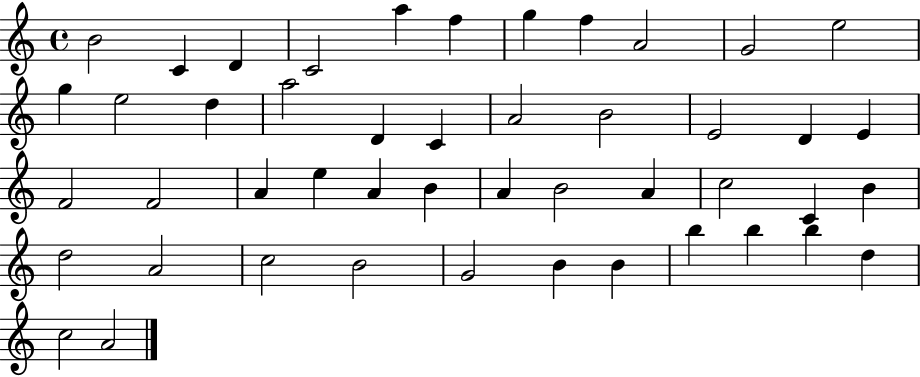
{
  \clef treble
  \time 4/4
  \defaultTimeSignature
  \key c \major
  b'2 c'4 d'4 | c'2 a''4 f''4 | g''4 f''4 a'2 | g'2 e''2 | \break g''4 e''2 d''4 | a''2 d'4 c'4 | a'2 b'2 | e'2 d'4 e'4 | \break f'2 f'2 | a'4 e''4 a'4 b'4 | a'4 b'2 a'4 | c''2 c'4 b'4 | \break d''2 a'2 | c''2 b'2 | g'2 b'4 b'4 | b''4 b''4 b''4 d''4 | \break c''2 a'2 | \bar "|."
}